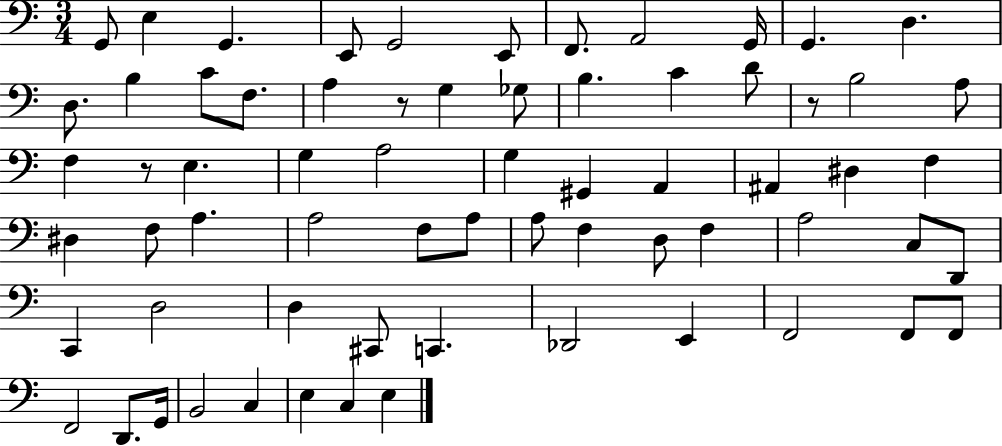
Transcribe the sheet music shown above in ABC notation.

X:1
T:
M:3/4
L:1/8
K:C clef=bass
G,, E,2 G,,3 | E,, G,,4 E,, | F,,3/2 A,,4 G,,/2 | G,,3 D,3 |
D,3/2 B,2 C F,3/2 | A,2 z G,2 _G, | B,3 C2 D | z B,4 A, |
F,2 z E,3 | G,2 A,4 | G,2 ^G,,2 A,,2 | ^A,,2 ^D,2 F,2 |
^D,2 F, A,3 | A,4 F, A, | A, F,2 D, F,2 | A,4 C, D,, |
C,,2 D,4 | D,2 ^C,, =C,,3 | _D,,4 E,,2 | F,,4 F,, F,, |
F,,4 D,,3/2 G,,/2 | B,,4 C,2 | E,2 C,2 E,2 |]